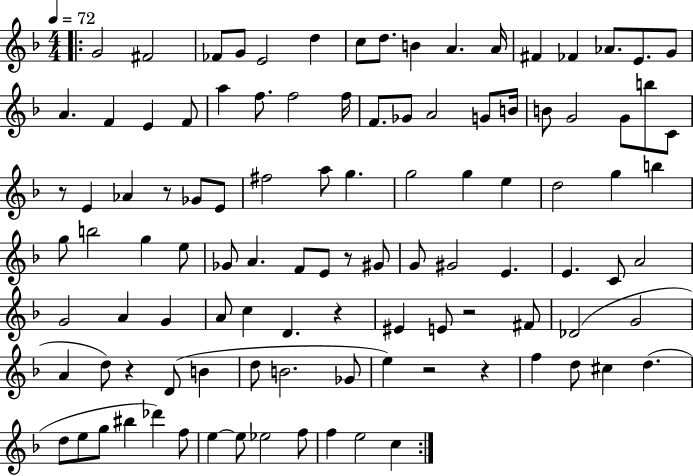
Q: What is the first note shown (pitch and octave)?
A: G4